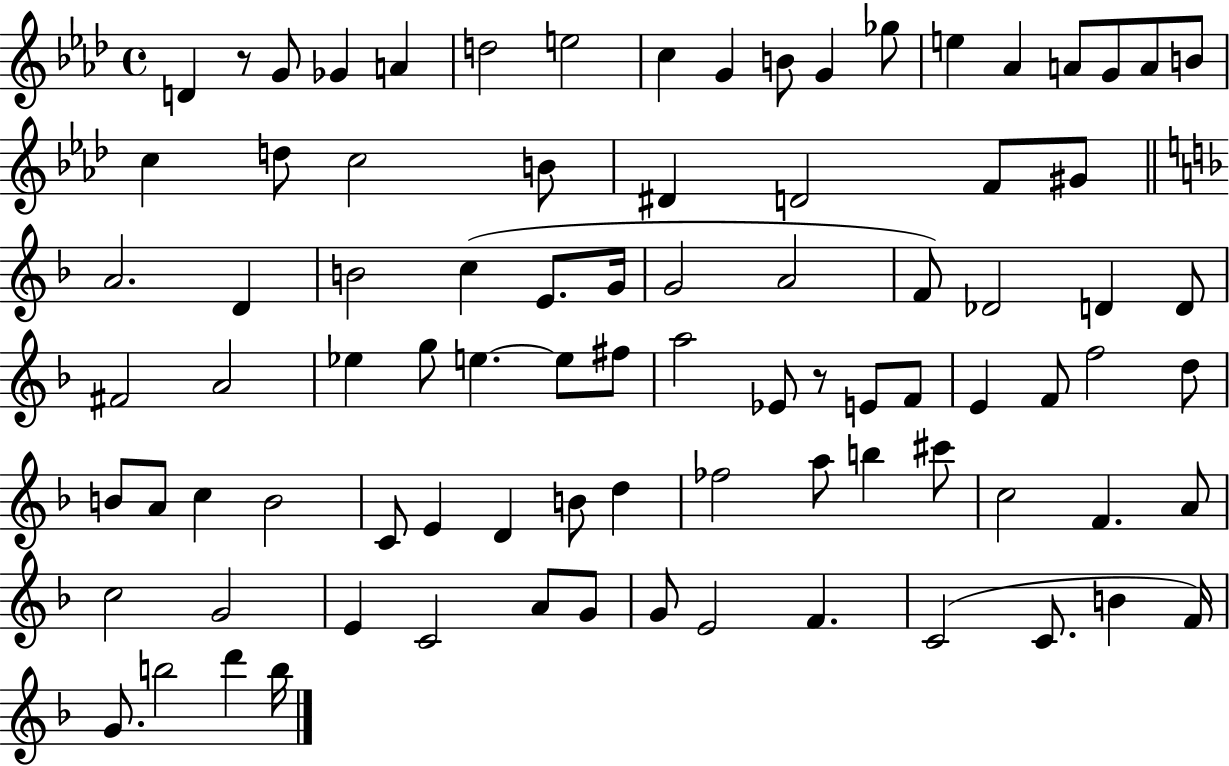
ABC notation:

X:1
T:
M:C
L:1/8
K:Ab
=D2 z G _G2 =A2 | =d4 =e4 | c2 G2 =B G2 _g | =e2 A2 =A G =A =B |
c2 =d c4 =B | ^D2 =D4 F ^G ||
K:F
A6 D2 | =B4 (c2 E3/2 G/2 | G4 A4 | F) _D4 =D2 =D |
^F4 A4 | _e2 g =e3- =e ^f | a4 _E z =E F | E2 F f4 d |
=B A c2 =B4 | C E2 D2 =B d2 | _f4 a =b2 ^c' | c4 F3 A |
c4 G4 | E2 C4 A G | G E4 F3 | (C4 C3/2 =B2 F/2) |
G3/2 =b4 d'2 =b/2 |]